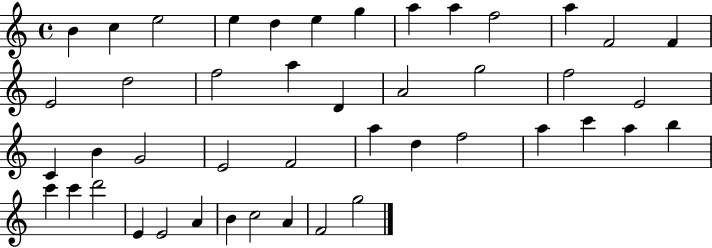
{
  \clef treble
  \time 4/4
  \defaultTimeSignature
  \key c \major
  b'4 c''4 e''2 | e''4 d''4 e''4 g''4 | a''4 a''4 f''2 | a''4 f'2 f'4 | \break e'2 d''2 | f''2 a''4 d'4 | a'2 g''2 | f''2 e'2 | \break c'4 b'4 g'2 | e'2 f'2 | a''4 d''4 f''2 | a''4 c'''4 a''4 b''4 | \break c'''4 c'''4 d'''2 | e'4 e'2 a'4 | b'4 c''2 a'4 | f'2 g''2 | \break \bar "|."
}